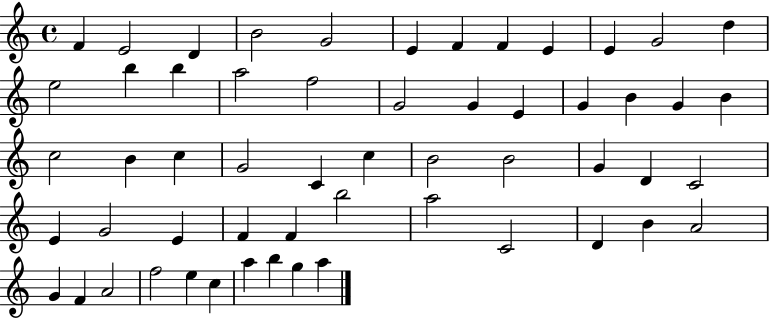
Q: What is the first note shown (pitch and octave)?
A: F4